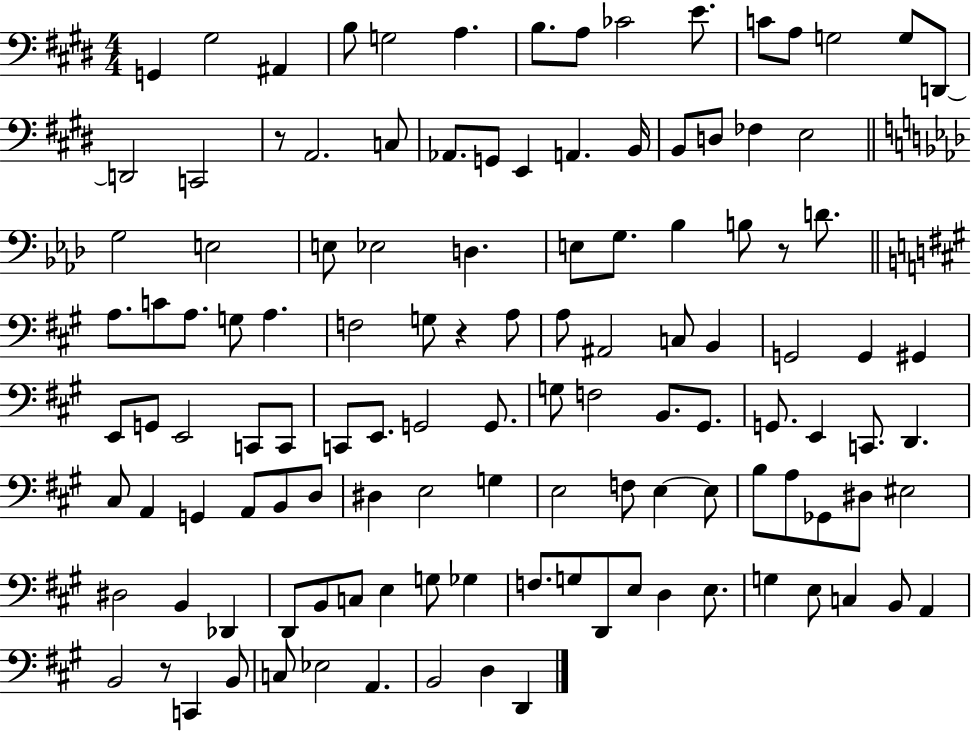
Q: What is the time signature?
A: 4/4